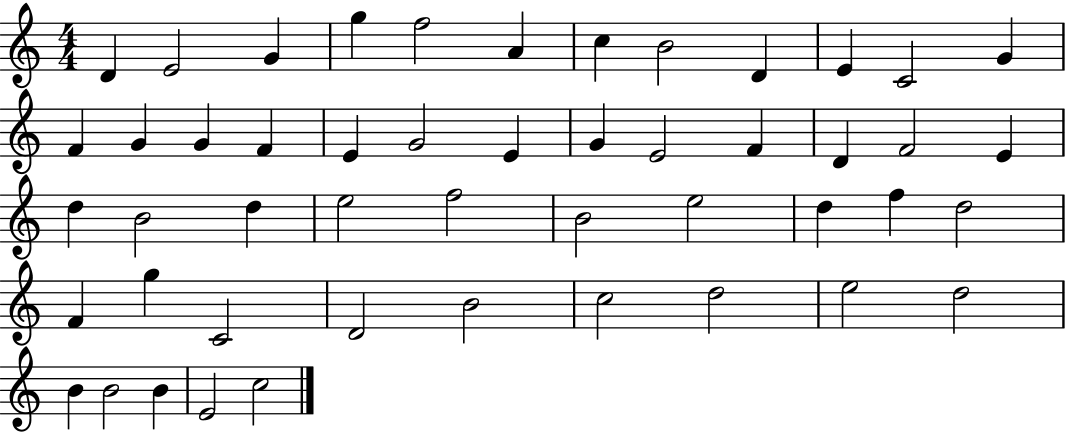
D4/q E4/h G4/q G5/q F5/h A4/q C5/q B4/h D4/q E4/q C4/h G4/q F4/q G4/q G4/q F4/q E4/q G4/h E4/q G4/q E4/h F4/q D4/q F4/h E4/q D5/q B4/h D5/q E5/h F5/h B4/h E5/h D5/q F5/q D5/h F4/q G5/q C4/h D4/h B4/h C5/h D5/h E5/h D5/h B4/q B4/h B4/q E4/h C5/h